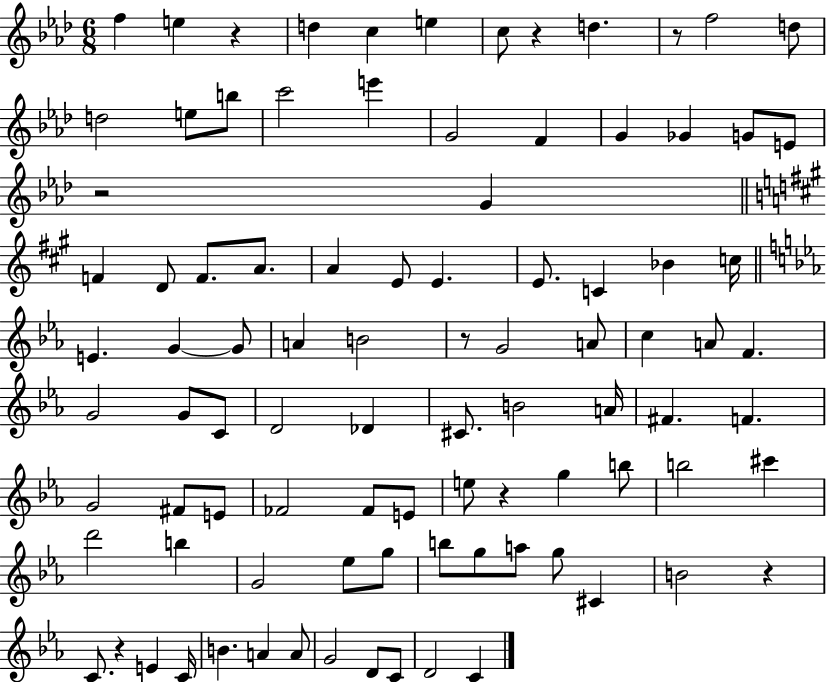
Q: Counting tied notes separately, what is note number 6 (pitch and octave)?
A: C5